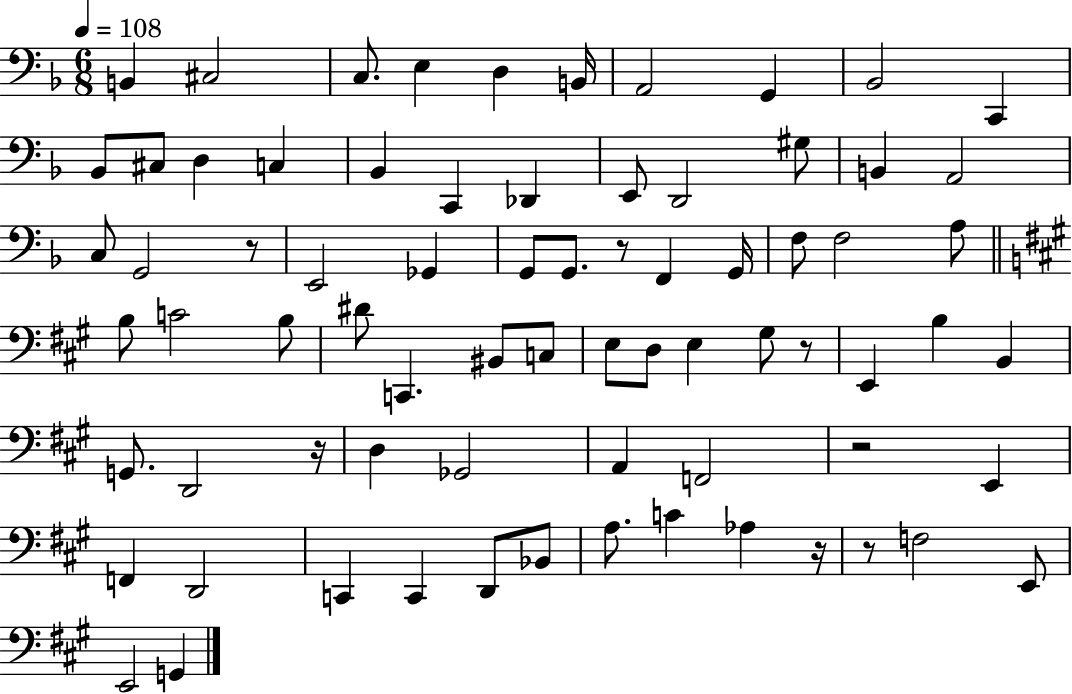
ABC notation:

X:1
T:
M:6/8
L:1/8
Q:1/4=108
K:F clef=bass
=B,,2 ^C,4 | C,3/2 E,2 D,2 =B,,/2 | A,,4 G,,2 | B,,4 C,,2 |
B,, ^C, D,2 =C,2 | B,,2 C,,2 _D,,2 | E,, D,,4 ^G, | =B,,2 A,,4 |
C, G,,4 z | E,,4 _G,,2 | G,, G,,3/2 z F,,2 G,,/2 | F, F,4 A, ||
K:A clef=bass
B, =C4 B, | ^D =C,,3 ^B,, =C, | E, D, E,2 G, z | E,,2 B,2 B,,2 |
=G,,3/2 D,,4 z/2 | D,2 _G,,4 | A,,2 =F,,4 | z4 E,,2 |
=F,,2 D,,4 | =C,,2 =C,,2 D,, _B,, | A,3/2 =C2 _A,2 z/2 | z =F,4 E,, |
E,,4 =G,,2 |]